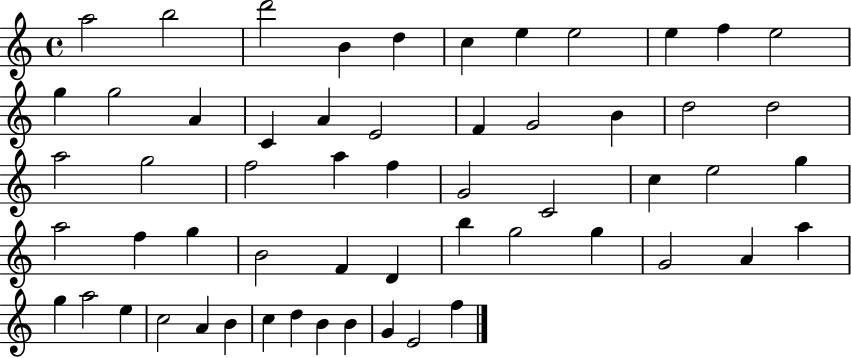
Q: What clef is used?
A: treble